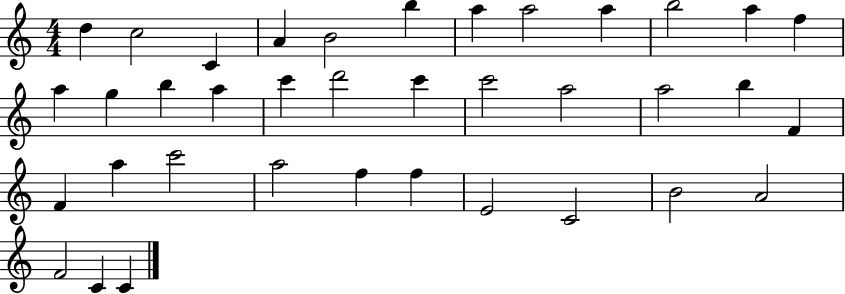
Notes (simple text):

D5/q C5/h C4/q A4/q B4/h B5/q A5/q A5/h A5/q B5/h A5/q F5/q A5/q G5/q B5/q A5/q C6/q D6/h C6/q C6/h A5/h A5/h B5/q F4/q F4/q A5/q C6/h A5/h F5/q F5/q E4/h C4/h B4/h A4/h F4/h C4/q C4/q